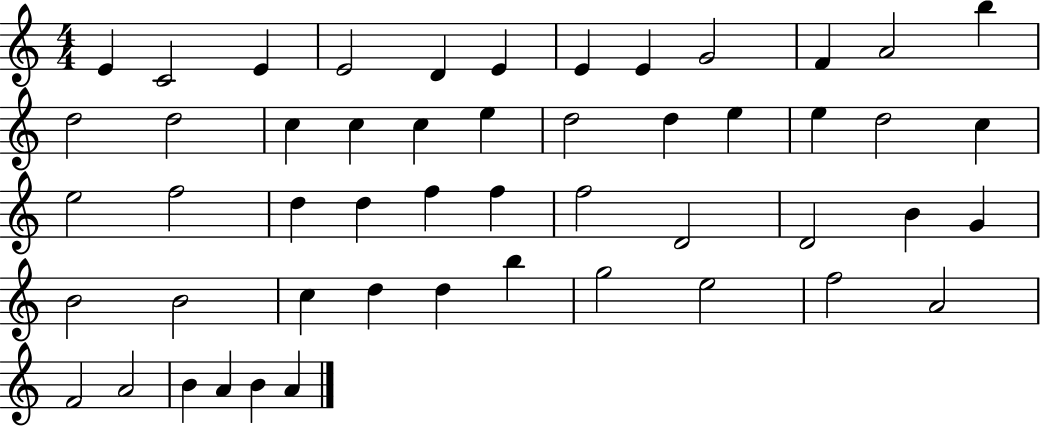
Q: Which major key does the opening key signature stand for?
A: C major